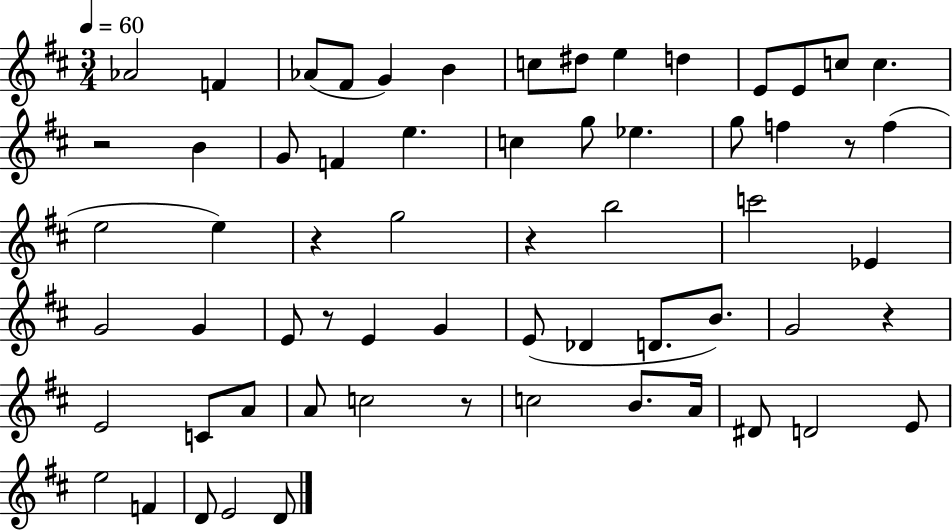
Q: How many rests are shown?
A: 7